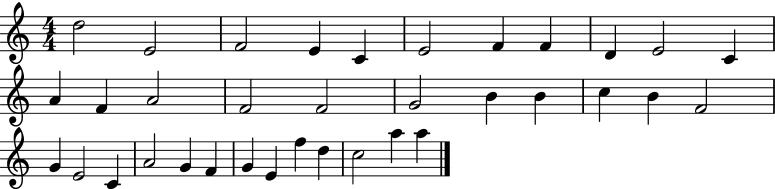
{
  \clef treble
  \numericTimeSignature
  \time 4/4
  \key c \major
  d''2 e'2 | f'2 e'4 c'4 | e'2 f'4 f'4 | d'4 e'2 c'4 | \break a'4 f'4 a'2 | f'2 f'2 | g'2 b'4 b'4 | c''4 b'4 f'2 | \break g'4 e'2 c'4 | a'2 g'4 f'4 | g'4 e'4 f''4 d''4 | c''2 a''4 a''4 | \break \bar "|."
}